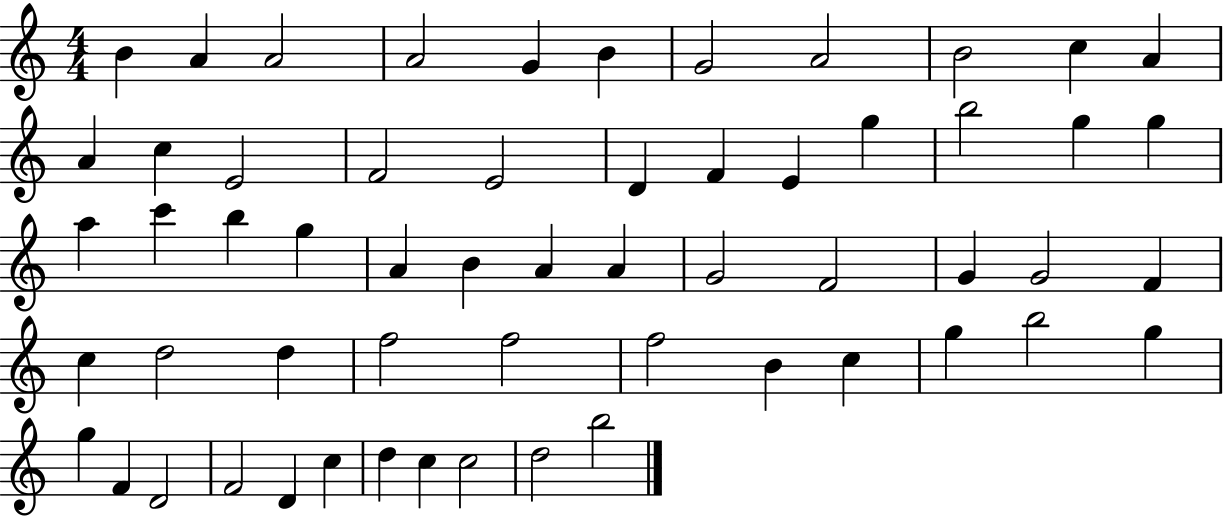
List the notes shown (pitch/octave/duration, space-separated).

B4/q A4/q A4/h A4/h G4/q B4/q G4/h A4/h B4/h C5/q A4/q A4/q C5/q E4/h F4/h E4/h D4/q F4/q E4/q G5/q B5/h G5/q G5/q A5/q C6/q B5/q G5/q A4/q B4/q A4/q A4/q G4/h F4/h G4/q G4/h F4/q C5/q D5/h D5/q F5/h F5/h F5/h B4/q C5/q G5/q B5/h G5/q G5/q F4/q D4/h F4/h D4/q C5/q D5/q C5/q C5/h D5/h B5/h